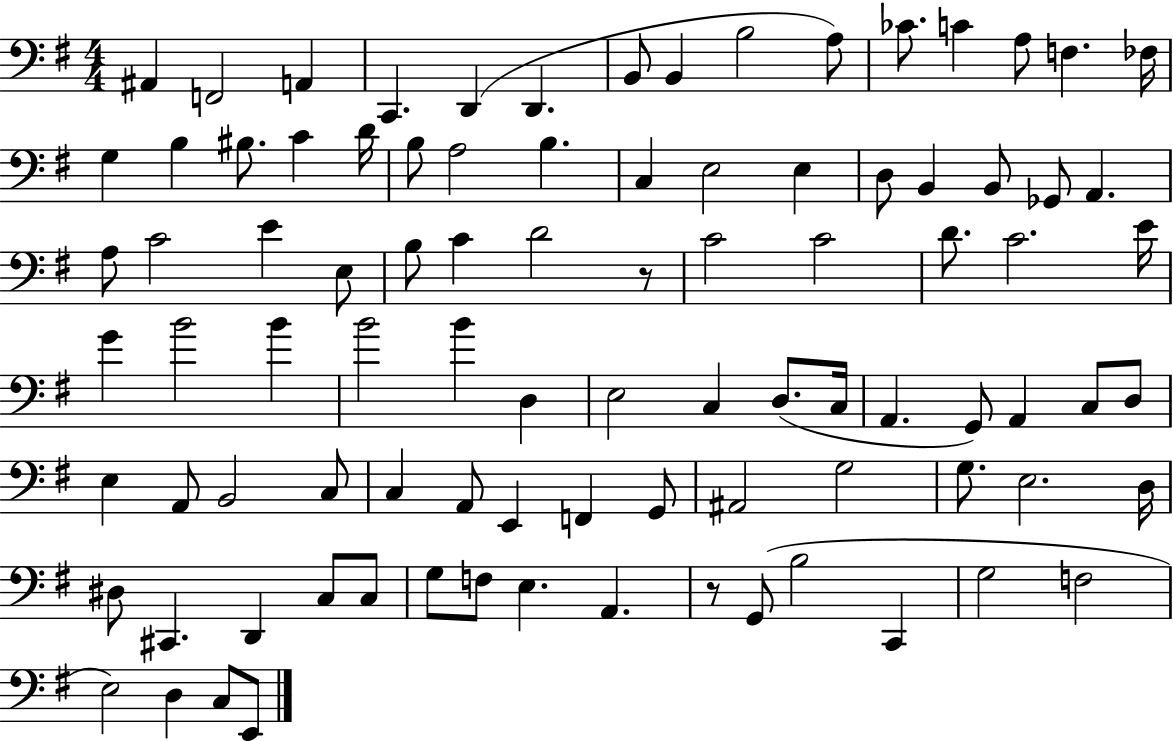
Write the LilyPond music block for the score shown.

{
  \clef bass
  \numericTimeSignature
  \time 4/4
  \key g \major
  ais,4 f,2 a,4 | c,4. d,4( d,4. | b,8 b,4 b2 a8) | ces'8. c'4 a8 f4. fes16 | \break g4 b4 bis8. c'4 d'16 | b8 a2 b4. | c4 e2 e4 | d8 b,4 b,8 ges,8 a,4. | \break a8 c'2 e'4 e8 | b8 c'4 d'2 r8 | c'2 c'2 | d'8. c'2. e'16 | \break g'4 b'2 b'4 | b'2 b'4 d4 | e2 c4 d8.( c16 | a,4. g,8) a,4 c8 d8 | \break e4 a,8 b,2 c8 | c4 a,8 e,4 f,4 g,8 | ais,2 g2 | g8. e2. d16 | \break dis8 cis,4. d,4 c8 c8 | g8 f8 e4. a,4. | r8 g,8( b2 c,4 | g2 f2 | \break e2) d4 c8 e,8 | \bar "|."
}